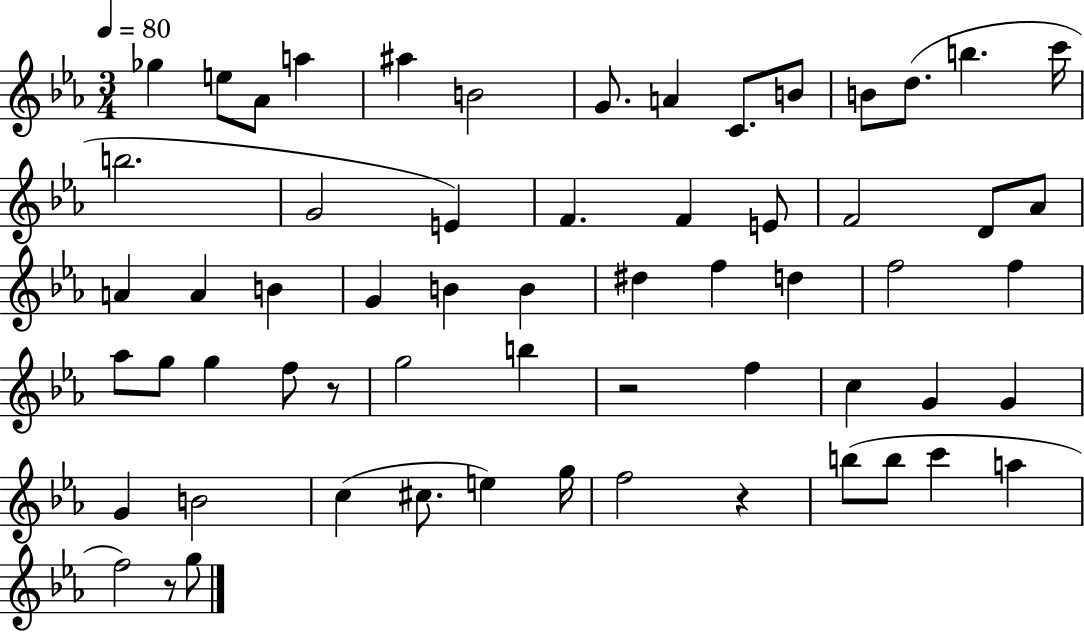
{
  \clef treble
  \numericTimeSignature
  \time 3/4
  \key ees \major
  \tempo 4 = 80
  ges''4 e''8 aes'8 a''4 | ais''4 b'2 | g'8. a'4 c'8. b'8 | b'8 d''8.( b''4. c'''16 | \break b''2. | g'2 e'4) | f'4. f'4 e'8 | f'2 d'8 aes'8 | \break a'4 a'4 b'4 | g'4 b'4 b'4 | dis''4 f''4 d''4 | f''2 f''4 | \break aes''8 g''8 g''4 f''8 r8 | g''2 b''4 | r2 f''4 | c''4 g'4 g'4 | \break g'4 b'2 | c''4( cis''8. e''4) g''16 | f''2 r4 | b''8( b''8 c'''4 a''4 | \break f''2) r8 g''8 | \bar "|."
}